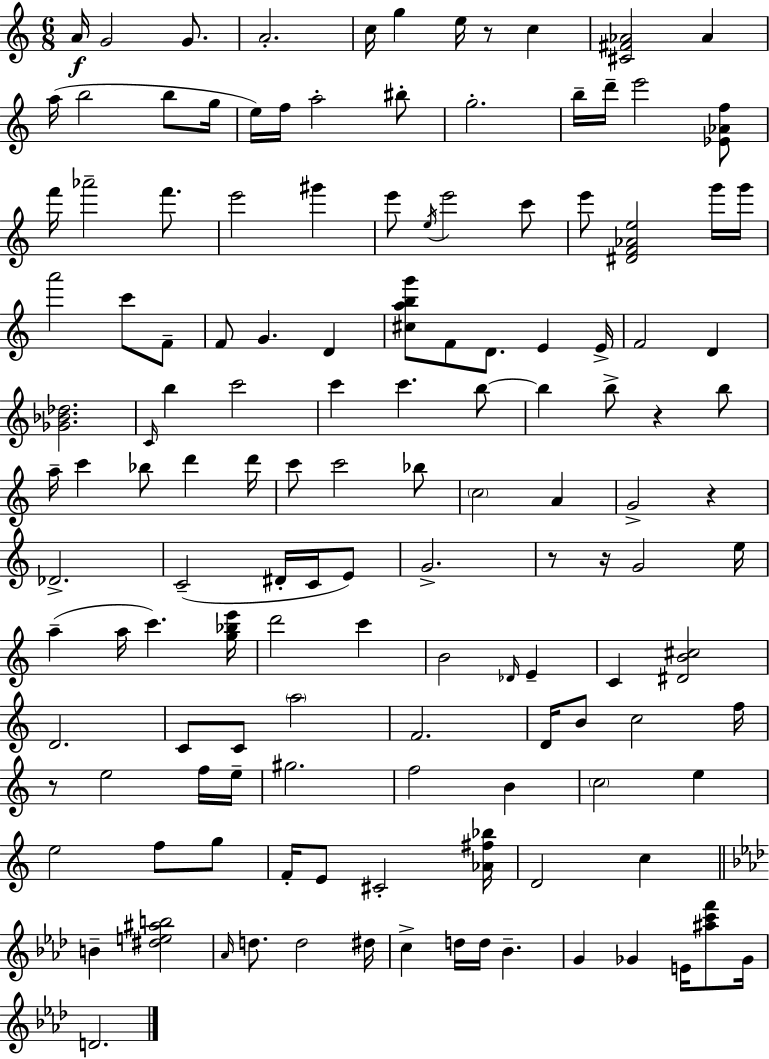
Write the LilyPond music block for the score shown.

{
  \clef treble
  \numericTimeSignature
  \time 6/8
  \key a \minor
  a'16\f g'2 g'8. | a'2.-. | c''16 g''4 e''16 r8 c''4 | <cis' fis' aes'>2 aes'4 | \break a''16( b''2 b''8 g''16 | e''16) f''16 a''2-. bis''8-. | g''2.-. | b''16-- d'''16-- e'''2 <ees' aes' f''>8 | \break f'''16 aes'''2-- f'''8. | e'''2 gis'''4 | e'''8 \acciaccatura { e''16 } e'''2 c'''8 | e'''8 <dis' f' aes' e''>2 g'''16 g'''16 | \break a'''2 c'''8 f'8-- | f'8 g'4. d'4 | <cis'' a'' b'' g'''>8 f'8 d'8. e'4 e'16-> | f'2 d'4 | \break <ges' bes' des''>2. | \grace { c'16 } b''4 c'''2 | c'''4 c'''4. b''8~ | b''4 b''8-> r4 b''8 | \break a''16-- c'''4 bes''8 d'''4 d'''16 | c'''8 c'''2 bes''8 | \parenthesize c''2 a'4 | g'2-> r4 | \break des'2.-> | c'2--( dis'16-. c'16 e'8) | g'2.-> | r8 r16 g'2 e''16 | \break a''4--( a''16 c'''4.) <g'' bes'' e'''>16 | d'''2 c'''4 | b'2 \grace { des'16 } e'4-- | c'4 <dis' b' cis''>2 | \break d'2. | c'8 c'8 \parenthesize a''2 | f'2. | d'16 b'8 c''2 f''16 | \break r8 e''2 f''16 e''16-- | gis''2. | f''2 b'4 | \parenthesize c''2 e''4 | \break e''2 f''8 g''8 | f'16-. e'8 cis'2-. <aes' fis'' bes''>16 | d'2 c''4 | \bar "||" \break \key aes \major b'4-- <dis'' e'' ais'' b''>2 | \grace { aes'16 } d''8. d''2 dis''16 | c''4-> d''16 d''16 bes'4.-- | g'4 ges'4 e'16 <ais'' c''' f'''>8 ges'16 | \break d'2. | \bar "|."
}